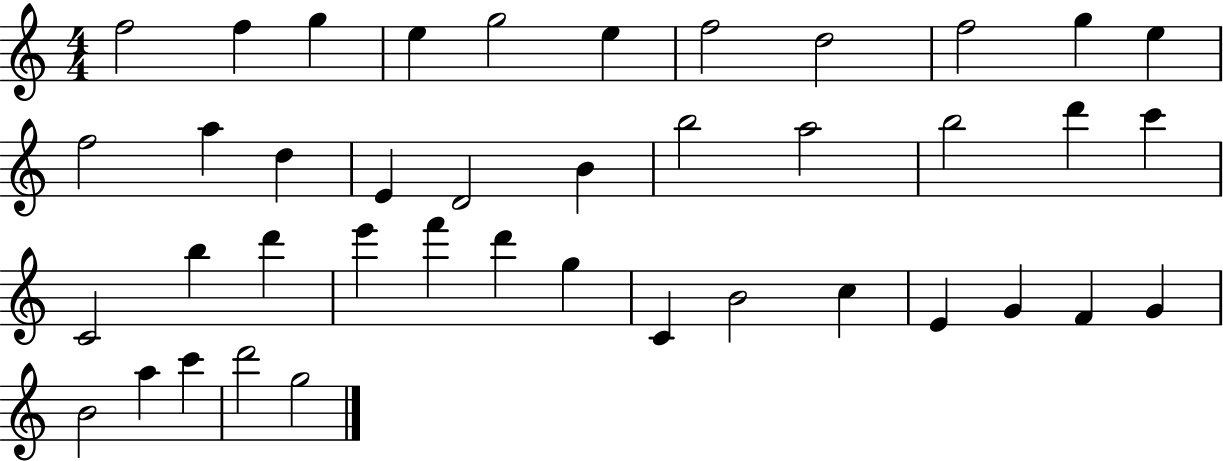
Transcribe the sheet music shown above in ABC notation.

X:1
T:
M:4/4
L:1/8
K:C
f4 f2 g2 | e2 g4 e2 | f4 d4 | f4 g2 e2 |
f4 a2 d2 | E2 D4 B2 | b4 a4 | b4 d'2 c'2 |
C4 b2 d'2 | e'2 f'2 d'2 g2 | C2 B4 c2 | E2 G2 F2 G2 |
B4 a2 c'2 | d'4 g4 |]